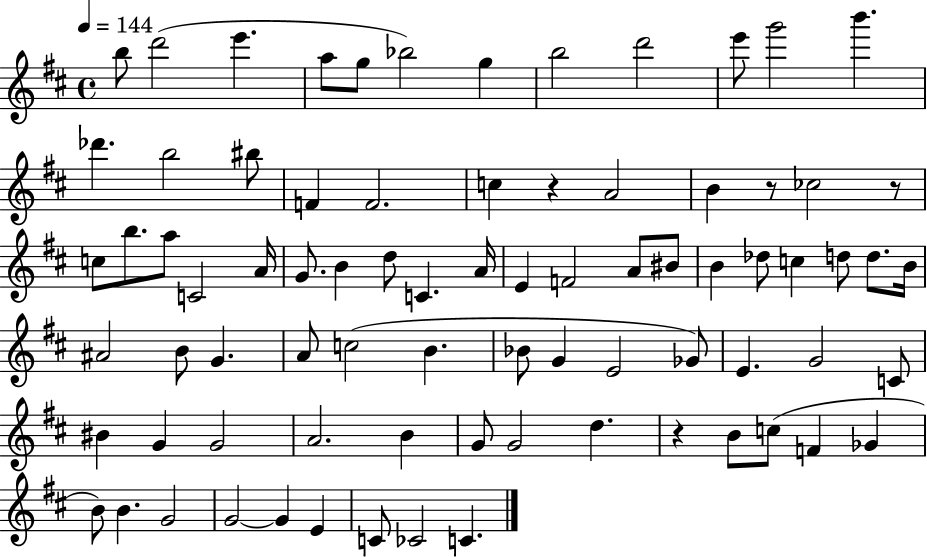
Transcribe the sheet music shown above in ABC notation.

X:1
T:
M:C
L:1/8
Q:1/4=144
K:D
b (d'4 e'3 | a g _b4) g2 | b4 d'4 | e' g'4 b'3 |
_d'3 b4 ^b | =F2 =F6 | =c2 z2 A4 | B2 z _c4 z |
=c b3/2 a =C4 A/2 | G3/2 B2 d =C3 A/2 | E2 =F4 A ^B | B2 _d =c2 =d =d3/2 B/2 |
^A4 B G3 | A (=c4 B3 | _B G2 E4 _G) | E3 G4 =C |
^B2 G2 G4 | A6 B2 | G G4 d3 | z2 B (=c =F2 _G2 |
B) B3 G4 | G4- G2 E2 | =C _C4 =C3 |]